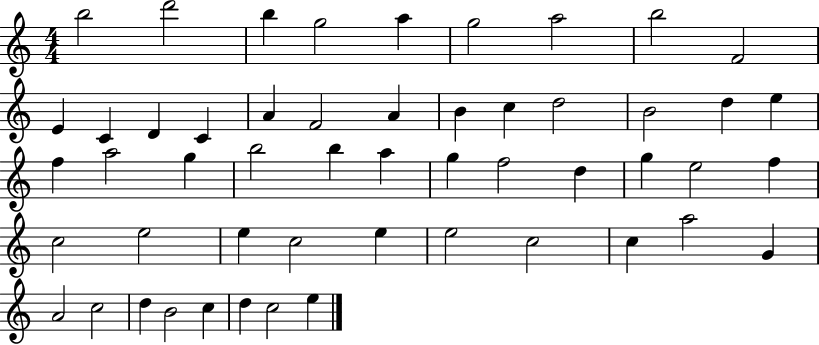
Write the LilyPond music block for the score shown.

{
  \clef treble
  \numericTimeSignature
  \time 4/4
  \key c \major
  b''2 d'''2 | b''4 g''2 a''4 | g''2 a''2 | b''2 f'2 | \break e'4 c'4 d'4 c'4 | a'4 f'2 a'4 | b'4 c''4 d''2 | b'2 d''4 e''4 | \break f''4 a''2 g''4 | b''2 b''4 a''4 | g''4 f''2 d''4 | g''4 e''2 f''4 | \break c''2 e''2 | e''4 c''2 e''4 | e''2 c''2 | c''4 a''2 g'4 | \break a'2 c''2 | d''4 b'2 c''4 | d''4 c''2 e''4 | \bar "|."
}